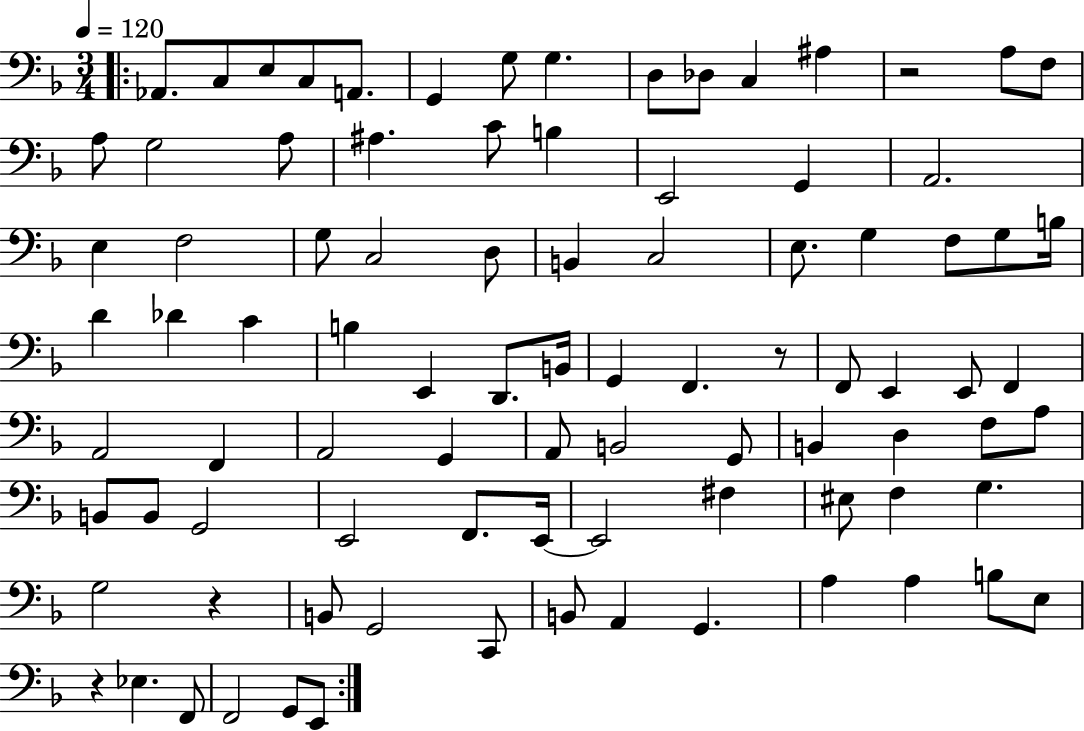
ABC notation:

X:1
T:
M:3/4
L:1/8
Q:1/4=120
K:F clef=bass
|: _A,,3/2 C, E, C, =A,,3/2 | G,,2 G, G,3 | D, _D, C,2 ^A,2 | z4 A, F, |
A, G,4 A, | ^A,3 C =B,2 | E,,4 G,,2 | A,,6 |
E,2 F,4 | G, C,4 D, | =B,,2 C,4 | E,3/2 G,2 F, G, =B,/2 |
D2 _D2 C2 | =B,2 E,,2 D,,3/2 =B,,/2 | G,,2 F,,3 z | F,, E,,2 E,, F,,2 |
A,,4 F,,2 | A,,4 G,,2 | A,, =B,,4 G,, | =B,,2 D,2 F, A, |
=B,, =B,, G,,4 | E,,4 F,,3/2 E,,/2- | E,,4 ^F,2 | ^E, F,2 G,3 |
G,4 z2 | =B,, G,,4 C,, | =B,, A,,2 G,,3 | A,2 A,2 =B, E, |
z2 _E,3 F,, | F,,4 G,, E,, :|